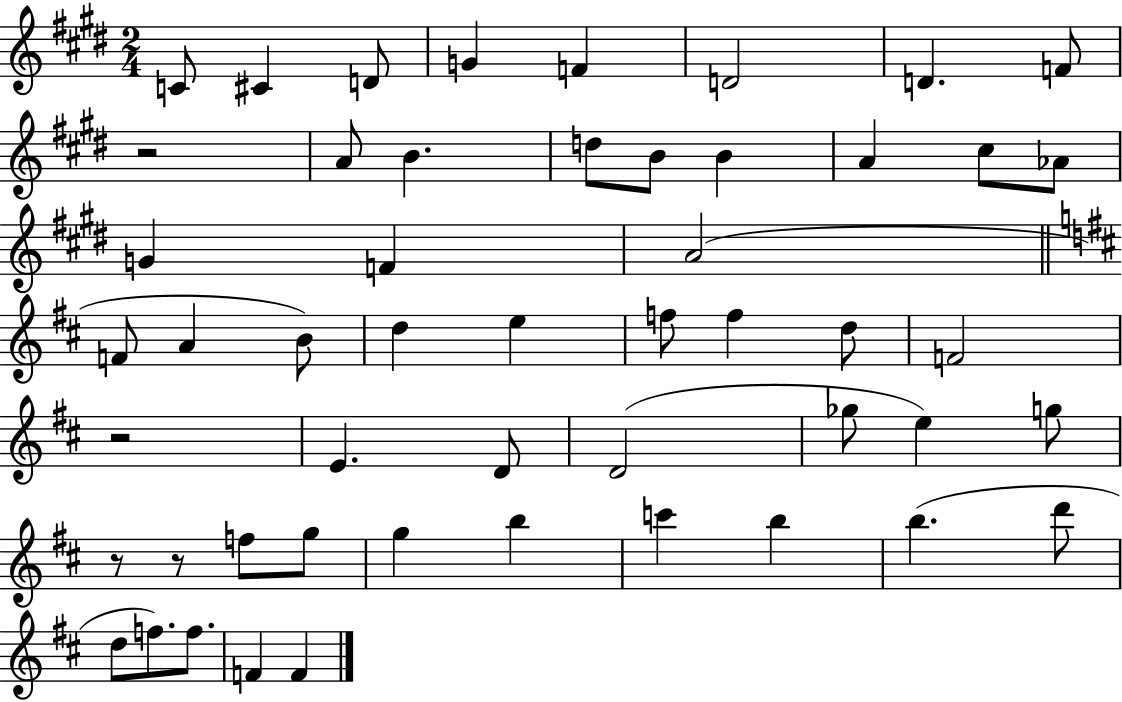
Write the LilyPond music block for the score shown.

{
  \clef treble
  \numericTimeSignature
  \time 2/4
  \key e \major
  c'8 cis'4 d'8 | g'4 f'4 | d'2 | d'4. f'8 | \break r2 | a'8 b'4. | d''8 b'8 b'4 | a'4 cis''8 aes'8 | \break g'4 f'4 | a'2( | \bar "||" \break \key d \major f'8 a'4 b'8) | d''4 e''4 | f''8 f''4 d''8 | f'2 | \break r2 | e'4. d'8 | d'2( | ges''8 e''4) g''8 | \break r8 r8 f''8 g''8 | g''4 b''4 | c'''4 b''4 | b''4.( d'''8 | \break d''8 f''8.) f''8. | f'4 f'4 | \bar "|."
}